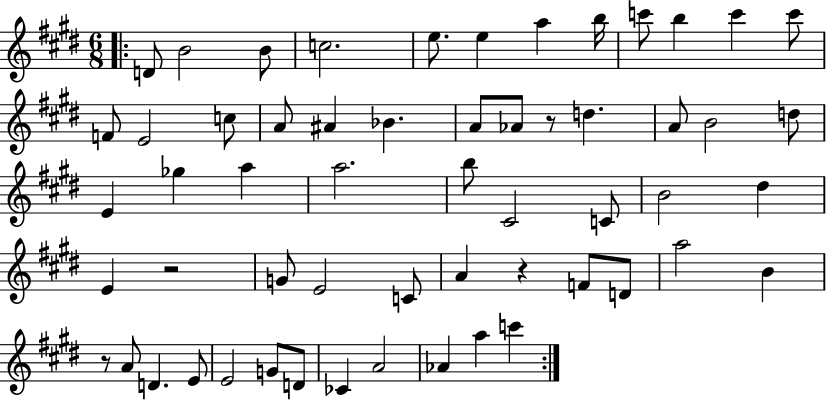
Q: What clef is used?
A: treble